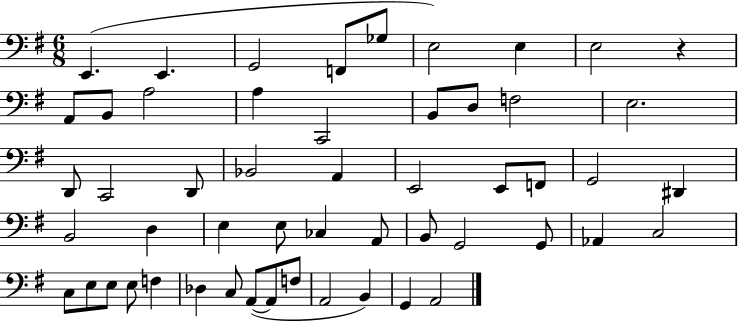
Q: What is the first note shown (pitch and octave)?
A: E2